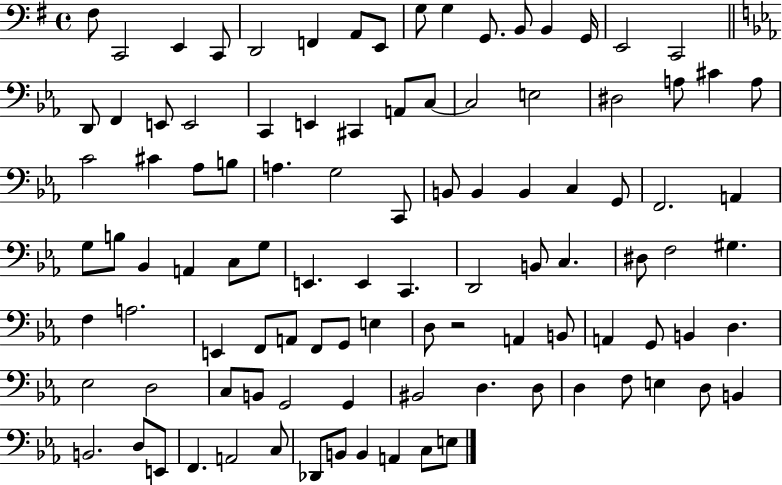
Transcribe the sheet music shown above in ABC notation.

X:1
T:
M:C
L:1/8
K:G clef=bass
F, C,,4 E,,2 C,, | D,,4 =F,,2 A,, E,, | G, G,2 G,,3/2 B,, B,,2 G,,/2 | E,,4 C,,4 ||
K:Eb clef=bass
D,, F,,2 =E,, =E,,4 | C,,2 =E,,2 ^C,,2 =A,, =C,- | C,4 =E,4 | ^D,4 =A, ^C2 =A, |
C4 ^C2 A, =B, | =A,3 G,4 C,, | =B,, =B,,2 =B,,2 C,2 G,, | F,,6 =A,,2 |
G, =B, _B,,2 =A,,2 C, G, | =E,,3 =E,,2 C,,3 | D,,4 =B,, C,3 | ^D, F,4 ^G,3 |
F,2 =A,6 | =E,,2 F,, =A,, F,, G,, =E,2 | D, z4 =A,,2 =B,, | =A,,2 G,, =B,,2 D,3 |
E,4 D,4 | C, =B,, G,,4 G,,2 | ^B,,4 D,3 D, | D,2 F, =E,2 D, =B,,2 |
=B,,6 D, =E,, | F,,3 =A,,4 C, | _D,, =B,, =B,,2 =A,,2 C, =E, |]